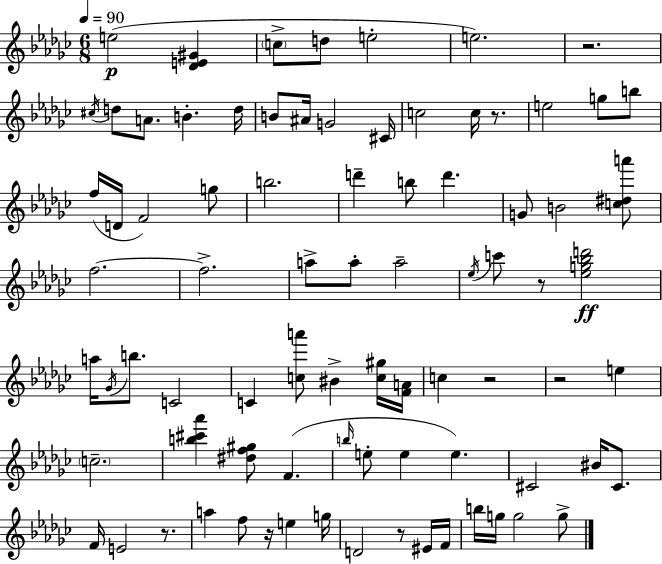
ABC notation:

X:1
T:
M:6/8
L:1/8
Q:1/4=90
K:Ebm
(!p!=e4 [D=E^G]2 | !accent!=c =d .=e4 | =e6) | z6 |
{/^c/2} =d =A3/2 .=B3 =d/2 | =B ^A/2 =G4 ^C/2 | =c4 =c/2 z3/2 | =e4 =g =b |
(f/2 =D/2 F4) =g | =b6 | !tenuto!=d'2 =b =d'3 | =G =B4 [=c^d=a'] |
f6- | !accent!f6 | !accent!=a .=a !tenuto!=a4 | {/e/2} =c' z !ff![e=gb=d']4 |
=a/2 {/G/2} =b3/2 =C4 | =C2 [=c=a'] !accent!^B2 [=c^g]/2 [F=A]/2 | =c2 z4 | z4 =e2 |
!tenuto!=c6 | [=b^c'a']2 [^df^g] (F3 | {=b/2} .=e =e2 =e3) | ^C4 ^B/2 ^C3/2 |
F/2 =E4 z3/2 | =a2 f z/2 =e2 =g/2 | =D4 z ^E/2 F/2 | =b/2 =g/2 =g4 !accent!=g |]